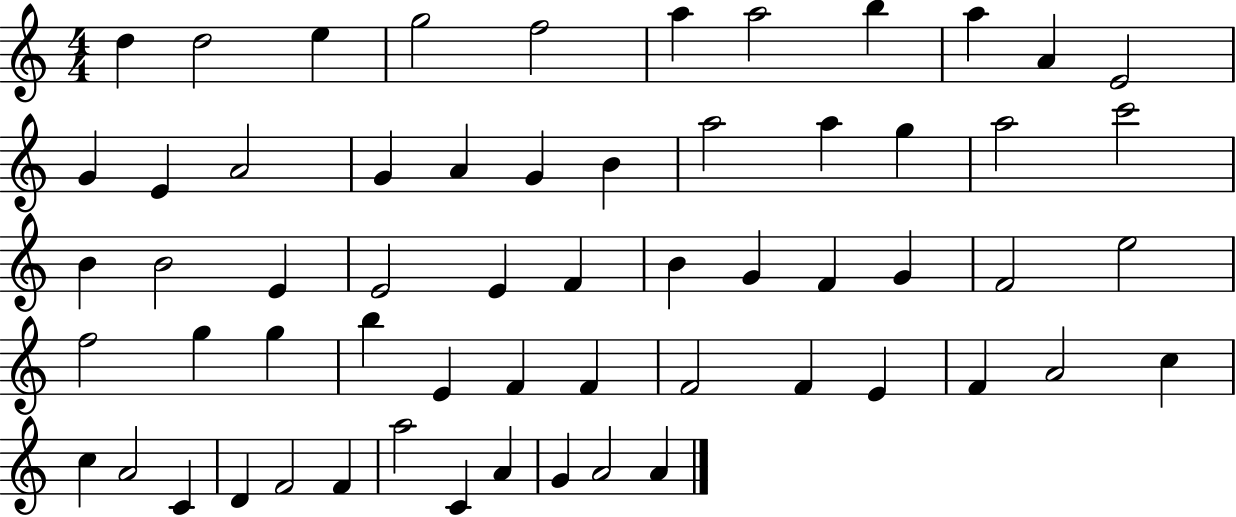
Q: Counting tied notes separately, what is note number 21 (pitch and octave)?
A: G5